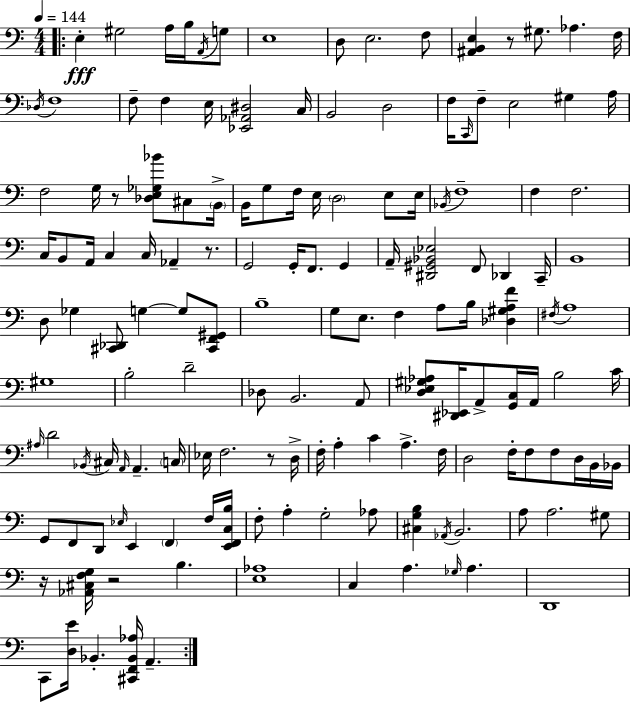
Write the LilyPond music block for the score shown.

{
  \clef bass
  \numericTimeSignature
  \time 4/4
  \key c \major
  \tempo 4 = 144
  \repeat volta 2 { \bar ".|:" e4-.\fff gis2 a16 b16 \acciaccatura { a,16 } g8 | e1 | d8 e2. f8 | <ais, b, e>4 r8 gis8. aes4. f16 | \break \acciaccatura { des16 } f1 | f8-- f4 e16 <ees, aes, dis>2 c16 | b,2 d2 | f16 \grace { c,16 } f8-- e2 gis4 a16 | \break f2 g16 r8 <des e ges bes'>8 cis8 \parenthesize b,16-> | b,16 g8 f16 e16 \parenthesize d2 e8 e16 | \acciaccatura { bes,16 } f1-- | f4 f2. | \break c16 b,8 a,16 c4 c16 aes,4-- r8. | g,2 g,16-. f,8. g,4 | a,16-- <dis, gis, bes, ees>2 f,8 des,4 c,16-- | b,1 | \break d8 ges4 <cis, des,>8 g4~ g8 <cis, f, gis,>8 | b1-- | g8 e8. f4 a8 b16 <des gis a f'>4 | \acciaccatura { fis16 } a1 | \break gis1 | b2-. d'2-- | des8 b,2. a,8 | <d ees gis aes>8 <dis, ees,>16 a,8-> <g, c>16 a,16 b2 c'16 | \break \grace { ais16 } d'2 \acciaccatura { bes,16 } cis16 \grace { a,16 } a,4.-- \parenthesize c16 | ees16 f2. r8 d16-> | f16-. a4-. c'4 a4.-> f16 | d2 f16-. f8 f8 d16 b,16 bes,16 | \break g,8 f,8 d,8 \grace { ees16 } e,4 \parenthesize f,4 f16 <e, f, c b>16 | f8-. a4-. g2-. aes8 | <cis g b>4 \acciaccatura { aes,16 } b,2. | a8 a2. gis8 | \break r16 <aes, cis f g>16 r2 b4. | <e aes>1 | c4 a4. \grace { ges16 } a4. | d,1 | \break c,8 <d e'>16 bes,4.-. <cis, f, bes, aes>16 a,4.-- | }
}